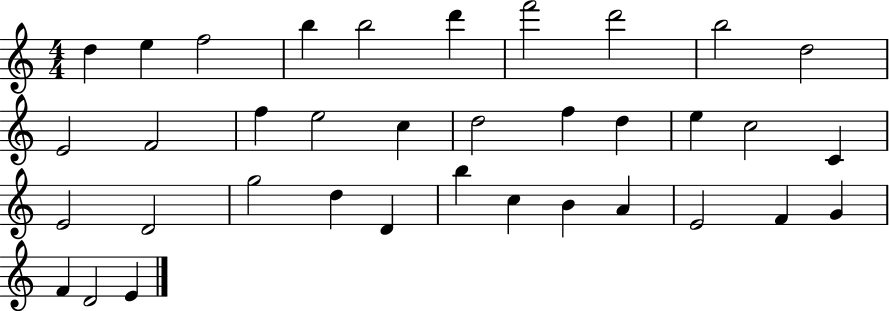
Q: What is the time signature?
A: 4/4